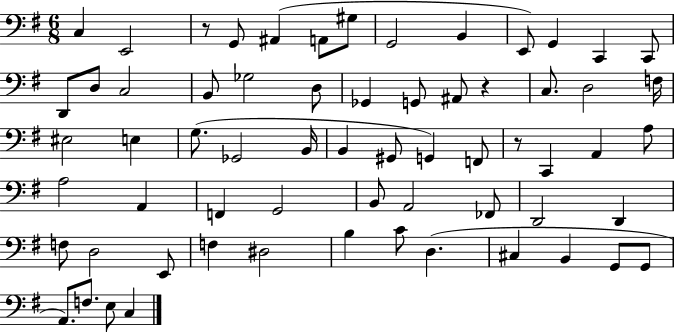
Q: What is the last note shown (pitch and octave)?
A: C3